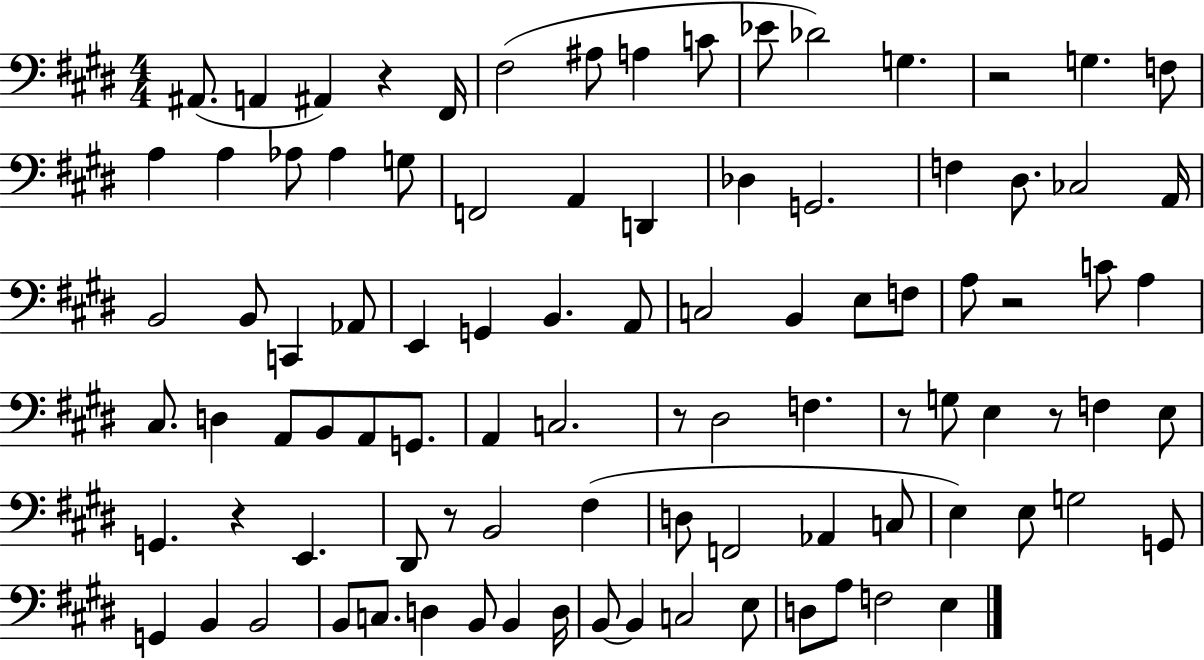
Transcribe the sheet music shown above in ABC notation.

X:1
T:
M:4/4
L:1/8
K:E clef=bass
(^A,,3/2 =A,,2 ^A,,2) z2 F,,/2 | (F,4 ^A, =A,2 =C | _E _D4) =G,3 | z4 =G,3 =F, |
A,2 A,2 _A, _A,2 =G, | =F,,4 A,,2 =D,,2 | _D,2 =G,,6 | =F,2 D,3/2 _C,4 A,,/2 |
B,,4 B,, =C,,2 _A,, | E,,2 =G,,2 B,,3 A,, | =C,4 B,,2 E, =F, | A, z4 =C A,2 |
C,3/2 =D,2 A,, B,, A,, =G,,3/2 | A,,2 =C,6 | z D,4 =F,3 | z =G, E,2 z =F,2 E, |
=G,,3 z2 E,,3 | D,, z B,,4 (F,2 | =D, =F,,4 _A,,2 =C, | E,2) E, =G,4 =G,, |
=G,,2 B,,2 B,,4 | B,, =C,3/2 =D,2 B,, B,,2 =D,/2 | B,,- B,,2 =C,4 E, | =D, A, =F,4 E,2 |]